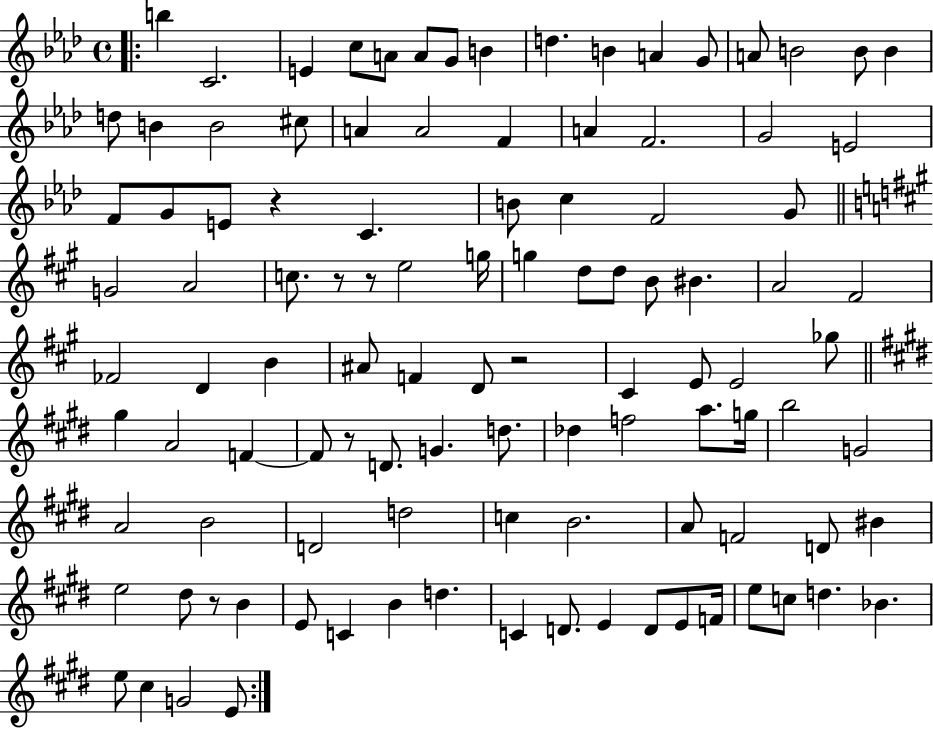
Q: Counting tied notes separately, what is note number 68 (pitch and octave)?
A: G5